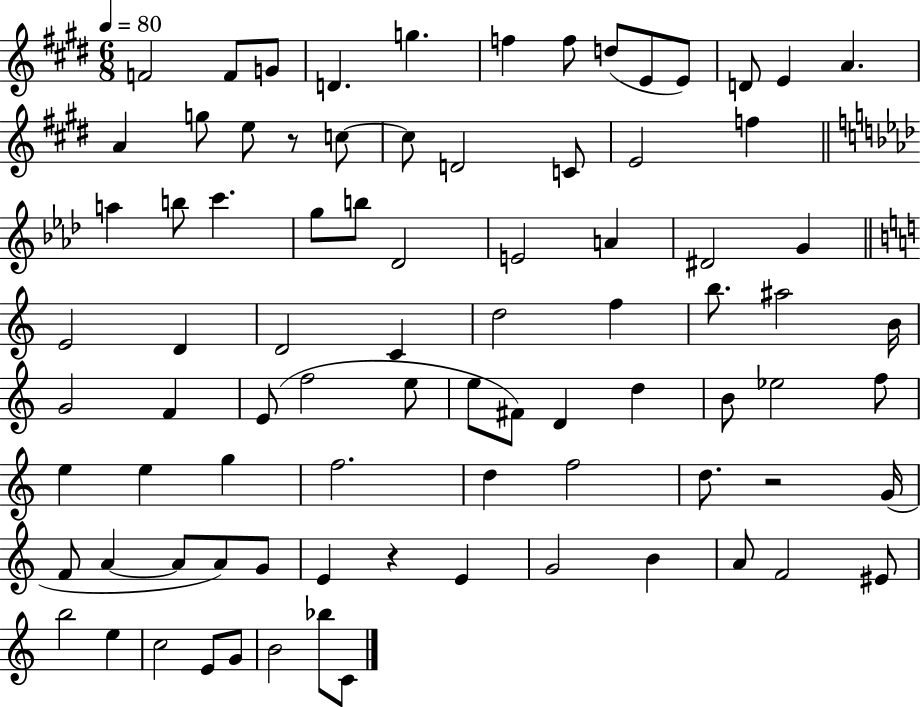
X:1
T:
M:6/8
L:1/8
Q:1/4=80
K:E
=F4 =F =G | =D3 =g3 | =f2 =f (=d E E) | =D E2 A3 |
A2 =g e z =c- | =c =D4 =C | E4 =f2 ||
K:Ab
=a2 =b c'3 | g =b D4 | =E4 =A2 | ^D4 G2 ||
K:C
E4 D2 | D4 C2 | d4 f2 | b3/2 ^a4 B/2 |
G4 F2 | (E f4 e | e ^F) D2 d2 | B _e4 f |
e2 e2 g2 | f6 | d2 f4 | d3/2 z4 (G/2 |
F A2- A A) G | E2 z2 E2 | G4 B2 | A F4 ^E |
b4 e2 | c4 E G | B4 _b C |]